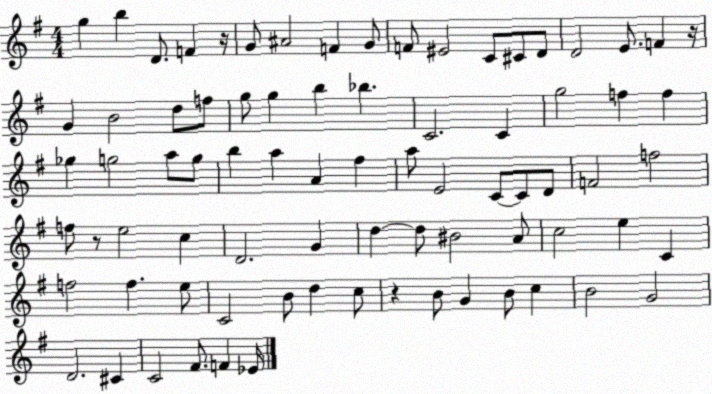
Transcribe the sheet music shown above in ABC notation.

X:1
T:
M:4/4
L:1/8
K:G
g2 b2 D3/2 =F2 z/2 | G ^A4 =F2 G | =F ^E4 C ^C D | D4 E3/2 =F2 z/2 |
G2 B4 d =f | g g2 b2 _b3 | C6 C2 | g4 =f2 =f2 |
_g2 =g4 a =g | b2 a2 A2 f2 | a E4 C- C D | =F4 =f4 |
=f z e4 c2 | D6 G2 | d2- d ^B4 A | c4 e2 C2 |
=f4 =f3 e | C4 B d2 c | z2 B G2 B c2 | B4 G4 |
D6 ^C2 | C4 F3/2 =F2 _E/2 |]